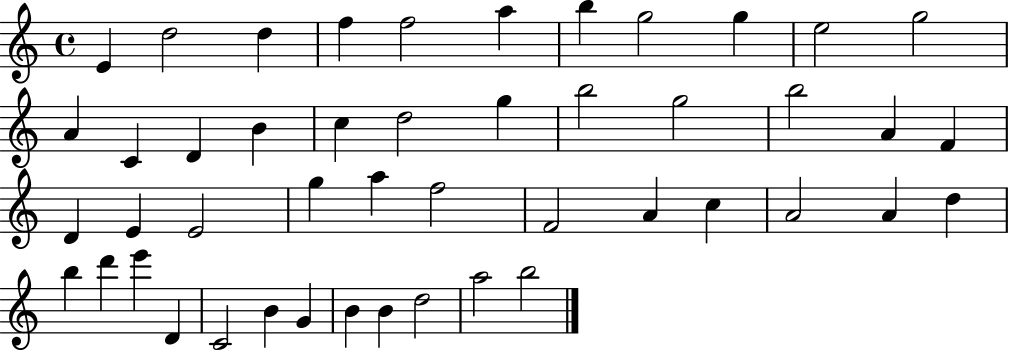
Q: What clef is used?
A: treble